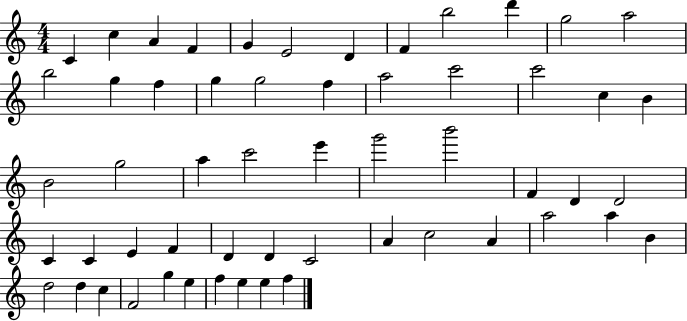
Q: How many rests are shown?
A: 0